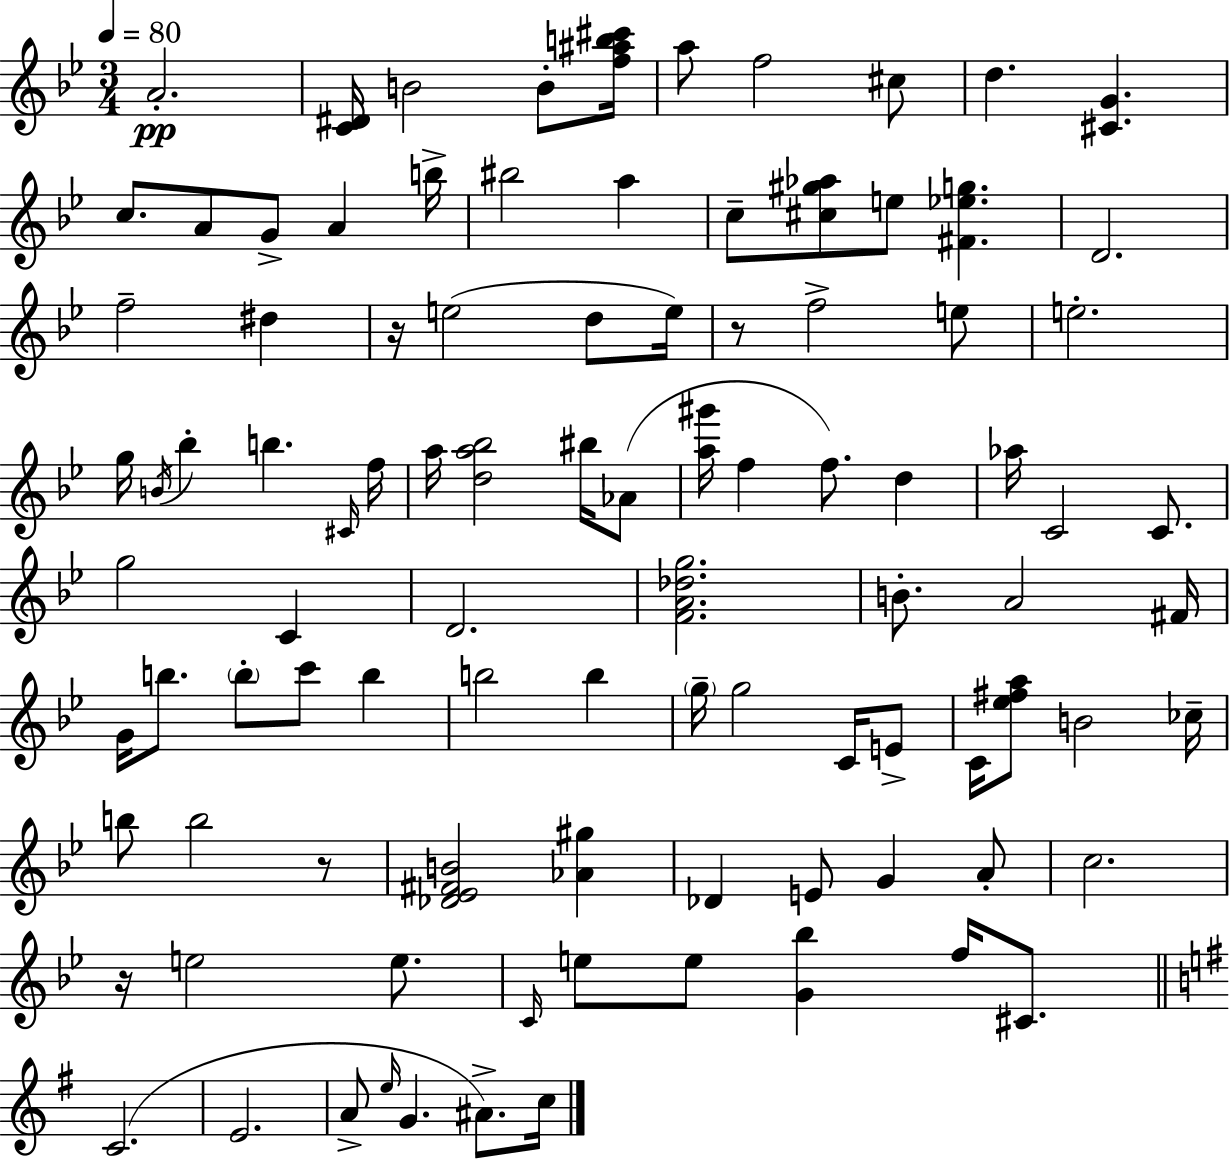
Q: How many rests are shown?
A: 4